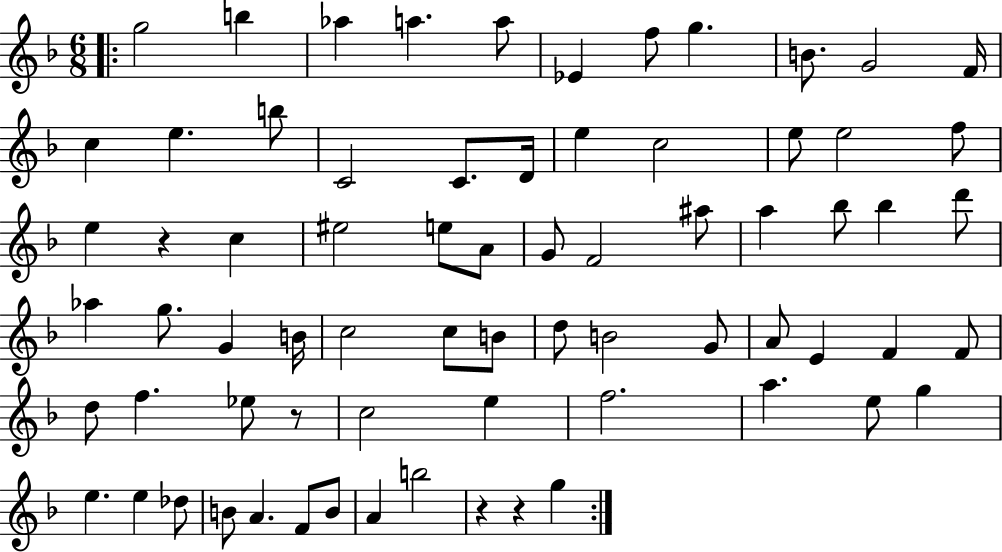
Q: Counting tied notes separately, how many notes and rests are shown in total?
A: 71